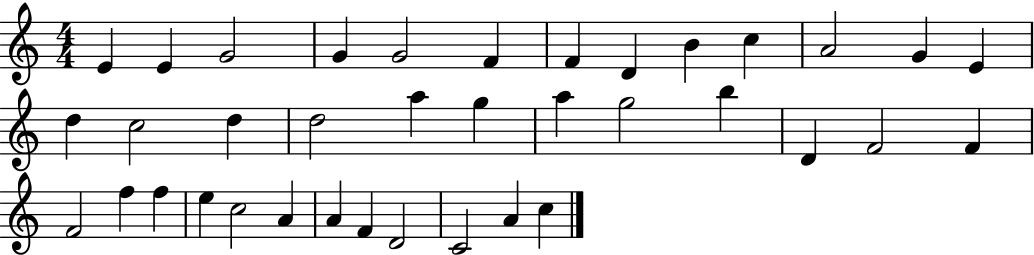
E4/q E4/q G4/h G4/q G4/h F4/q F4/q D4/q B4/q C5/q A4/h G4/q E4/q D5/q C5/h D5/q D5/h A5/q G5/q A5/q G5/h B5/q D4/q F4/h F4/q F4/h F5/q F5/q E5/q C5/h A4/q A4/q F4/q D4/h C4/h A4/q C5/q